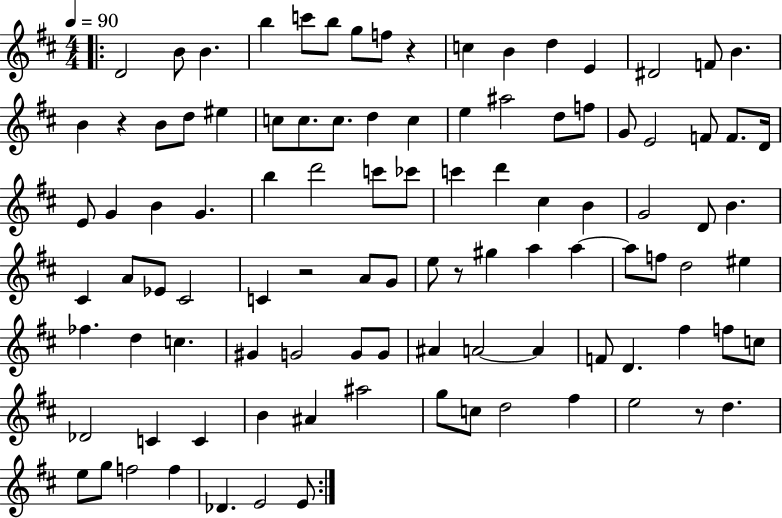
X:1
T:
M:4/4
L:1/8
Q:1/4=90
K:D
|: D4 B B3 | b2 =c' b g =f z2 | =c2 B2 d2 E2 | ^D4 =F B3 |
B2 z2 B d ^e2 | =c =c3/2 =c3/2 d2 =c2 | e2 ^a4 d =f | G E4 =F =F3/2 D/2 |
E G2 B2 G3 | b2 d'4 =c' _c' | =c'2 d'2 ^c2 B2 | G4 D B3 |
C2 A _E C4 | =C2 z4 A G | e z ^g2 a2 a2- | a =f d4 ^e2 |
_f3 d2 =c3 | ^G2 =G4 =G =G | ^A2 =A4- =A2 | =F D3 ^f2 =f =c |
_D4 =C2 =C2 | B2 ^A2 ^a4 | g =c d4 f2 | e4 z d3 |
e g =f4 =f2 | _D3 E4 E :|